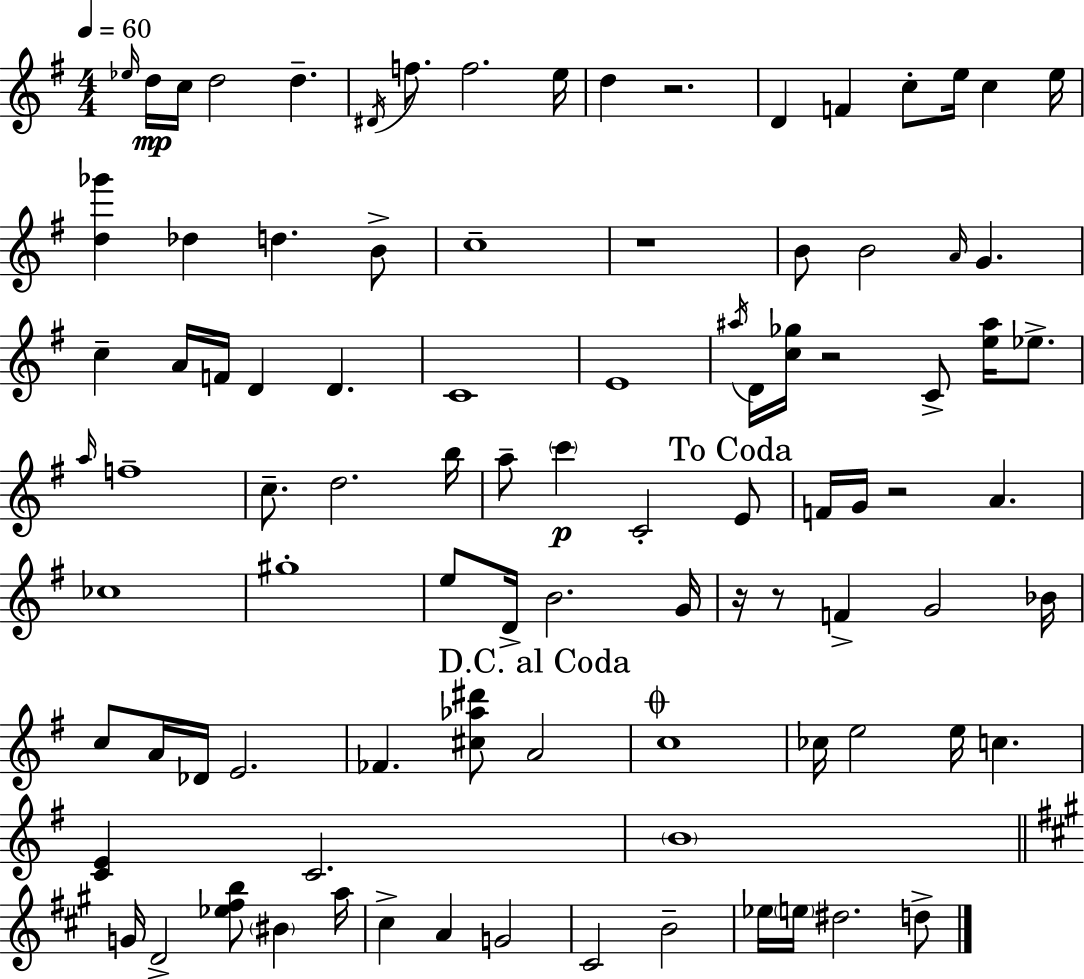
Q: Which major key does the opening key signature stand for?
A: G major